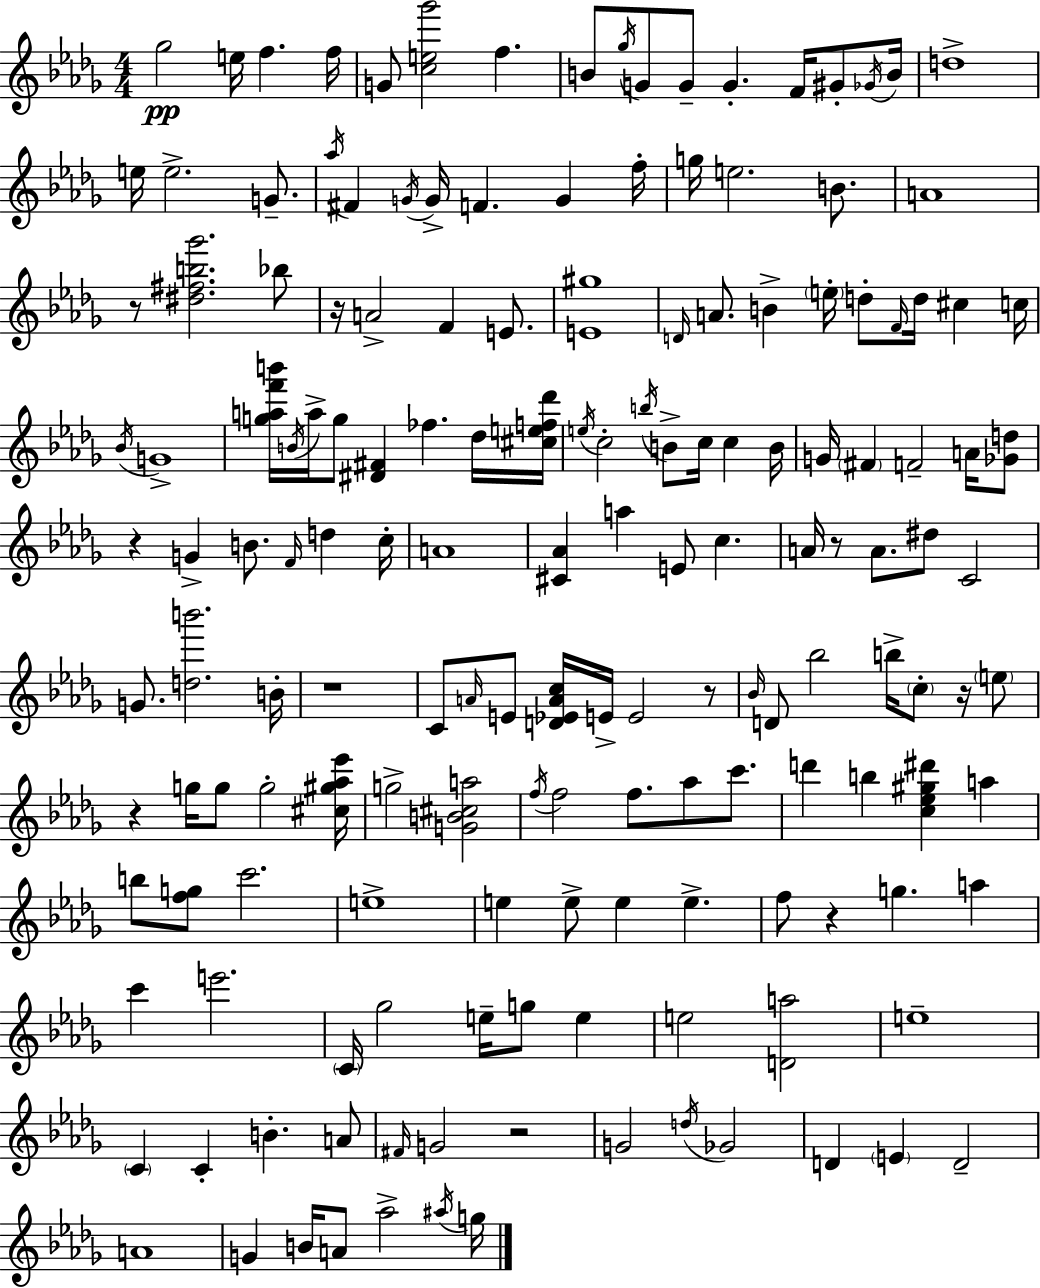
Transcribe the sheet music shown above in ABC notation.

X:1
T:
M:4/4
L:1/8
K:Bbm
!pp!g4 =e/2 f3 f/2 | =G [c=e_g']4 f3 | =B {/g/2} =G !tenuto!=G .=G3 F/2 .^G {/_G/2} =B/2 | !accent!=d8 |
=e/2 !accent!=e6 !tenuto!=G3/2 | {/a/2} ^F2 {/=G/2} !accent!=G/2 =F3 =G2 .=f/2 | =g/2 =e6 =B3/2 | =A8 |
z [^d^f=bg']6 _b | z/2 !accent!=A4 F2 =E3/2 | [=E^g]8 | {=D/2} =A3/2 !accent!=B2 .=e/2 .=d {F/2} =d/2 ^c2 =c/2 |
{/B/2} !accent!=G8 | [=g=af'=b']/2 {/=B/2} !accent!=a/2 =g [^D^F]2 _f3 _d/2 [^c=e=f_d']/2 | {/=e/2} .c4 {/=b/2} !accent!=B c/2 c2 =B/2 | =G/2 ^F2 !tenuto!=F4 =A/2 [_G=d] |
z2 !accent!=G2 =B3/2 {F/2} =d2 .c/2 | =A8 | [^CA]2 =a2 =E =c3 | =A/2 z =A3/2 ^d C4 |
=G3/2 [=d=b']6 .=B/2 | z8 | C {=A/2} =E [=D_E=Ac]/2 !accent!=E/2 =E4 z | {B/2} =D b4 !accent!=b/2 .c z/2 =e |
z2 =g/2 =g .=g4 [^c^gae']/2 | !accent!=g4 [=G=B^c=a]4 | {/f/2} f4 f3/2 a c'3/2 | =d'2 =b2 [ce^g^d']2 =a2 |
=b [f=g] c'6 | !accent!=e8 | =e2 !accent!=e =e2 !accent!=e3 | f z2 =g3 =a2 |
c'2 =e'6 | C/2 g4 !tenuto!=e/2 =g =e2 | =e4 [=D=a]4 | !tenuto!=e8 |
C2 .C2 .=B3 =A | {^F/2} =G4 z4 | =G4 {/=d/2} _G4 | =D2 =E2 !tenuto!=D4 |
=A8 | =G2 =B/2 =A !accent!_a4 {/^a/2} =g/2 |]